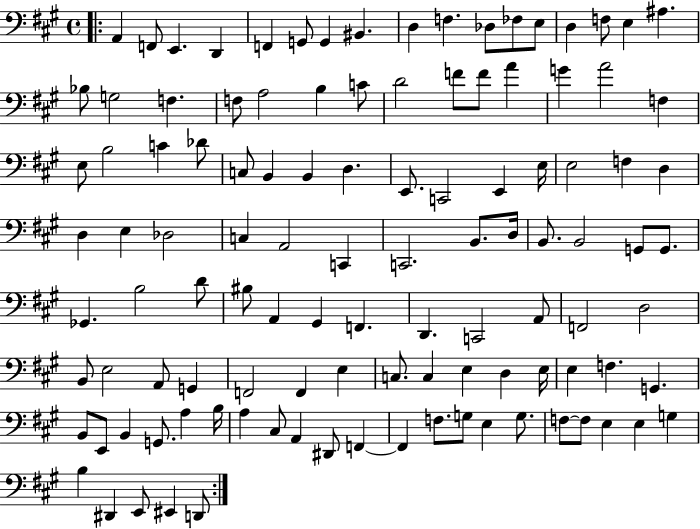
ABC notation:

X:1
T:
M:C
L:1/8
K:A clef=bass
|: A,,2 =F,, E,,3 D,,2 | =F,,2 =G,, =G,,2 ^B,,3 | D,2 =F,3 _D, _F, E, | D,2 =F, E,2 ^A,3 |
_B, =G,4 =F,3 | =F, A,4 B,2 =C | D4 =F =F A2 | =G2 A4 =F,2 |
E, B,4 =C2 _D | =C, B,,2 B,,2 D,3 | E,,3/2 =C,,4 E,,2 E,/2 | E,4 =F,2 D,2 |
D,2 E,2 _D,4 | =C,2 A,,4 =C,,2 | =C,,6 B,,3/2 D,/2 | B,,3/2 B,,4 =G,, =G,,3/2 |
_G,,3 B,4 D | ^B, A,,2 G,,2 =F,,3 | D,,3 =C,,4 A,, | =F,,4 D,4 |
B,, E,4 A,, =G,,2 | =F,,4 =F,,2 E,2 | =C,3/2 =C,2 E,2 D,2 E,/2 | E,2 =F,3 =G,,3 |
B,, E,, B,,2 =G,,3/2 A,2 B,/2 | A,2 C, A,,2 ^D,, =F,,2- | =F,,2 =F,3/2 =G, E,2 =G,3/2 | =F,- =F, E,2 E,2 =G,2 |
B,2 ^D,,2 E,, ^E,,2 =D,, :|